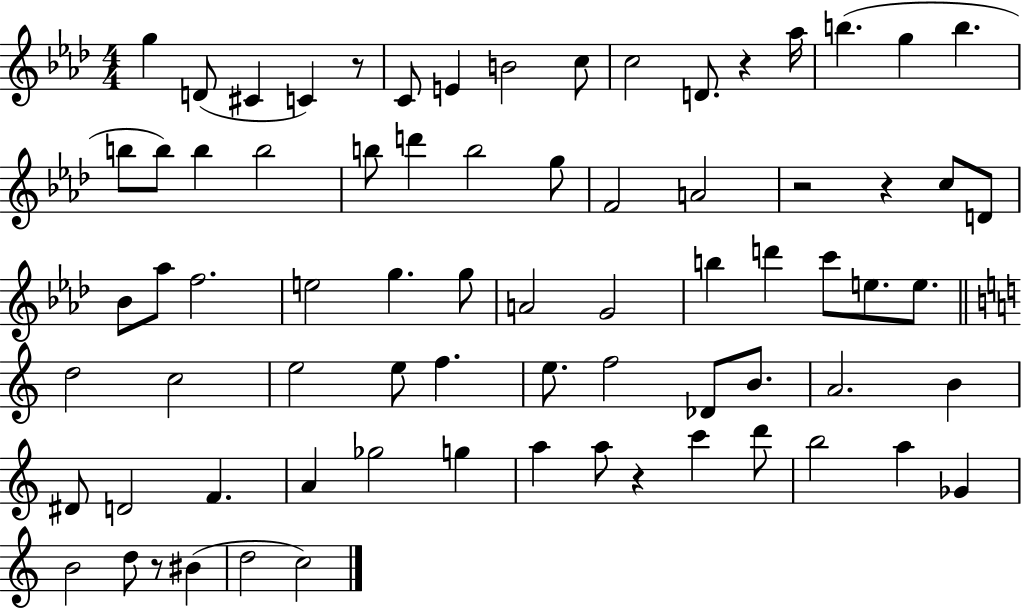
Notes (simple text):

G5/q D4/e C#4/q C4/q R/e C4/e E4/q B4/h C5/e C5/h D4/e. R/q Ab5/s B5/q. G5/q B5/q. B5/e B5/e B5/q B5/h B5/e D6/q B5/h G5/e F4/h A4/h R/h R/q C5/e D4/e Bb4/e Ab5/e F5/h. E5/h G5/q. G5/e A4/h G4/h B5/q D6/q C6/e E5/e. E5/e. D5/h C5/h E5/h E5/e F5/q. E5/e. F5/h Db4/e B4/e. A4/h. B4/q D#4/e D4/h F4/q. A4/q Gb5/h G5/q A5/q A5/e R/q C6/q D6/e B5/h A5/q Gb4/q B4/h D5/e R/e B#4/q D5/h C5/h